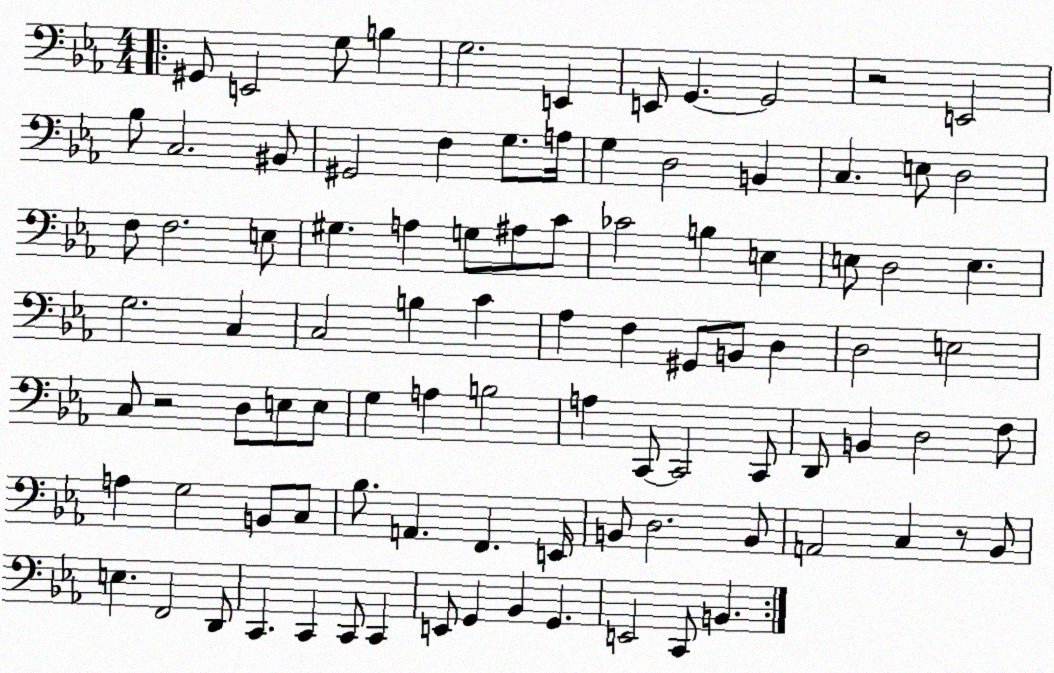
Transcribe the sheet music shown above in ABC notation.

X:1
T:
M:4/4
L:1/8
K:Eb clef=bass
|: ^G,, =E,,4 =G, =B,2 | G,6 =E,,2 | =E,, G,,3- G,,4 | z4 =E,,4 |
B, C,6 ^B,, | ^G,,4 F,2 =G,3/2 =A,/2 | G,2 D,4 =B,,2 | C,3 =E, D,4 |
F, F,6 =E, | ^G,3 =A,2 =G, ^A, C | _C4 =B,2 =E,2 | =E, D,4 =E,3 |
G,6 C,2 | C,4 =B,2 C2 | A,2 F,2 ^G,, =B,, D,2 | D,4 =E,4 |
C, z4 D, =E, =E, | G,2 =A,2 =B,4 | =A,2 C,,- C,,4 C,, | D,, =B,,2 D,4 F, |
=A,2 G,4 =B,, C, | B,3/2 =A,,3 F,,3 =E,,/2 | =B,, D,6 =B,, | =A,,4 C,2 z B,, |
=E,3 F,,4 D,, | C,,3 C,,2 C,, C,,2 | =E,, G,,2 B,,2 G,,3 | =E,,4 C,, =B,,3 :|